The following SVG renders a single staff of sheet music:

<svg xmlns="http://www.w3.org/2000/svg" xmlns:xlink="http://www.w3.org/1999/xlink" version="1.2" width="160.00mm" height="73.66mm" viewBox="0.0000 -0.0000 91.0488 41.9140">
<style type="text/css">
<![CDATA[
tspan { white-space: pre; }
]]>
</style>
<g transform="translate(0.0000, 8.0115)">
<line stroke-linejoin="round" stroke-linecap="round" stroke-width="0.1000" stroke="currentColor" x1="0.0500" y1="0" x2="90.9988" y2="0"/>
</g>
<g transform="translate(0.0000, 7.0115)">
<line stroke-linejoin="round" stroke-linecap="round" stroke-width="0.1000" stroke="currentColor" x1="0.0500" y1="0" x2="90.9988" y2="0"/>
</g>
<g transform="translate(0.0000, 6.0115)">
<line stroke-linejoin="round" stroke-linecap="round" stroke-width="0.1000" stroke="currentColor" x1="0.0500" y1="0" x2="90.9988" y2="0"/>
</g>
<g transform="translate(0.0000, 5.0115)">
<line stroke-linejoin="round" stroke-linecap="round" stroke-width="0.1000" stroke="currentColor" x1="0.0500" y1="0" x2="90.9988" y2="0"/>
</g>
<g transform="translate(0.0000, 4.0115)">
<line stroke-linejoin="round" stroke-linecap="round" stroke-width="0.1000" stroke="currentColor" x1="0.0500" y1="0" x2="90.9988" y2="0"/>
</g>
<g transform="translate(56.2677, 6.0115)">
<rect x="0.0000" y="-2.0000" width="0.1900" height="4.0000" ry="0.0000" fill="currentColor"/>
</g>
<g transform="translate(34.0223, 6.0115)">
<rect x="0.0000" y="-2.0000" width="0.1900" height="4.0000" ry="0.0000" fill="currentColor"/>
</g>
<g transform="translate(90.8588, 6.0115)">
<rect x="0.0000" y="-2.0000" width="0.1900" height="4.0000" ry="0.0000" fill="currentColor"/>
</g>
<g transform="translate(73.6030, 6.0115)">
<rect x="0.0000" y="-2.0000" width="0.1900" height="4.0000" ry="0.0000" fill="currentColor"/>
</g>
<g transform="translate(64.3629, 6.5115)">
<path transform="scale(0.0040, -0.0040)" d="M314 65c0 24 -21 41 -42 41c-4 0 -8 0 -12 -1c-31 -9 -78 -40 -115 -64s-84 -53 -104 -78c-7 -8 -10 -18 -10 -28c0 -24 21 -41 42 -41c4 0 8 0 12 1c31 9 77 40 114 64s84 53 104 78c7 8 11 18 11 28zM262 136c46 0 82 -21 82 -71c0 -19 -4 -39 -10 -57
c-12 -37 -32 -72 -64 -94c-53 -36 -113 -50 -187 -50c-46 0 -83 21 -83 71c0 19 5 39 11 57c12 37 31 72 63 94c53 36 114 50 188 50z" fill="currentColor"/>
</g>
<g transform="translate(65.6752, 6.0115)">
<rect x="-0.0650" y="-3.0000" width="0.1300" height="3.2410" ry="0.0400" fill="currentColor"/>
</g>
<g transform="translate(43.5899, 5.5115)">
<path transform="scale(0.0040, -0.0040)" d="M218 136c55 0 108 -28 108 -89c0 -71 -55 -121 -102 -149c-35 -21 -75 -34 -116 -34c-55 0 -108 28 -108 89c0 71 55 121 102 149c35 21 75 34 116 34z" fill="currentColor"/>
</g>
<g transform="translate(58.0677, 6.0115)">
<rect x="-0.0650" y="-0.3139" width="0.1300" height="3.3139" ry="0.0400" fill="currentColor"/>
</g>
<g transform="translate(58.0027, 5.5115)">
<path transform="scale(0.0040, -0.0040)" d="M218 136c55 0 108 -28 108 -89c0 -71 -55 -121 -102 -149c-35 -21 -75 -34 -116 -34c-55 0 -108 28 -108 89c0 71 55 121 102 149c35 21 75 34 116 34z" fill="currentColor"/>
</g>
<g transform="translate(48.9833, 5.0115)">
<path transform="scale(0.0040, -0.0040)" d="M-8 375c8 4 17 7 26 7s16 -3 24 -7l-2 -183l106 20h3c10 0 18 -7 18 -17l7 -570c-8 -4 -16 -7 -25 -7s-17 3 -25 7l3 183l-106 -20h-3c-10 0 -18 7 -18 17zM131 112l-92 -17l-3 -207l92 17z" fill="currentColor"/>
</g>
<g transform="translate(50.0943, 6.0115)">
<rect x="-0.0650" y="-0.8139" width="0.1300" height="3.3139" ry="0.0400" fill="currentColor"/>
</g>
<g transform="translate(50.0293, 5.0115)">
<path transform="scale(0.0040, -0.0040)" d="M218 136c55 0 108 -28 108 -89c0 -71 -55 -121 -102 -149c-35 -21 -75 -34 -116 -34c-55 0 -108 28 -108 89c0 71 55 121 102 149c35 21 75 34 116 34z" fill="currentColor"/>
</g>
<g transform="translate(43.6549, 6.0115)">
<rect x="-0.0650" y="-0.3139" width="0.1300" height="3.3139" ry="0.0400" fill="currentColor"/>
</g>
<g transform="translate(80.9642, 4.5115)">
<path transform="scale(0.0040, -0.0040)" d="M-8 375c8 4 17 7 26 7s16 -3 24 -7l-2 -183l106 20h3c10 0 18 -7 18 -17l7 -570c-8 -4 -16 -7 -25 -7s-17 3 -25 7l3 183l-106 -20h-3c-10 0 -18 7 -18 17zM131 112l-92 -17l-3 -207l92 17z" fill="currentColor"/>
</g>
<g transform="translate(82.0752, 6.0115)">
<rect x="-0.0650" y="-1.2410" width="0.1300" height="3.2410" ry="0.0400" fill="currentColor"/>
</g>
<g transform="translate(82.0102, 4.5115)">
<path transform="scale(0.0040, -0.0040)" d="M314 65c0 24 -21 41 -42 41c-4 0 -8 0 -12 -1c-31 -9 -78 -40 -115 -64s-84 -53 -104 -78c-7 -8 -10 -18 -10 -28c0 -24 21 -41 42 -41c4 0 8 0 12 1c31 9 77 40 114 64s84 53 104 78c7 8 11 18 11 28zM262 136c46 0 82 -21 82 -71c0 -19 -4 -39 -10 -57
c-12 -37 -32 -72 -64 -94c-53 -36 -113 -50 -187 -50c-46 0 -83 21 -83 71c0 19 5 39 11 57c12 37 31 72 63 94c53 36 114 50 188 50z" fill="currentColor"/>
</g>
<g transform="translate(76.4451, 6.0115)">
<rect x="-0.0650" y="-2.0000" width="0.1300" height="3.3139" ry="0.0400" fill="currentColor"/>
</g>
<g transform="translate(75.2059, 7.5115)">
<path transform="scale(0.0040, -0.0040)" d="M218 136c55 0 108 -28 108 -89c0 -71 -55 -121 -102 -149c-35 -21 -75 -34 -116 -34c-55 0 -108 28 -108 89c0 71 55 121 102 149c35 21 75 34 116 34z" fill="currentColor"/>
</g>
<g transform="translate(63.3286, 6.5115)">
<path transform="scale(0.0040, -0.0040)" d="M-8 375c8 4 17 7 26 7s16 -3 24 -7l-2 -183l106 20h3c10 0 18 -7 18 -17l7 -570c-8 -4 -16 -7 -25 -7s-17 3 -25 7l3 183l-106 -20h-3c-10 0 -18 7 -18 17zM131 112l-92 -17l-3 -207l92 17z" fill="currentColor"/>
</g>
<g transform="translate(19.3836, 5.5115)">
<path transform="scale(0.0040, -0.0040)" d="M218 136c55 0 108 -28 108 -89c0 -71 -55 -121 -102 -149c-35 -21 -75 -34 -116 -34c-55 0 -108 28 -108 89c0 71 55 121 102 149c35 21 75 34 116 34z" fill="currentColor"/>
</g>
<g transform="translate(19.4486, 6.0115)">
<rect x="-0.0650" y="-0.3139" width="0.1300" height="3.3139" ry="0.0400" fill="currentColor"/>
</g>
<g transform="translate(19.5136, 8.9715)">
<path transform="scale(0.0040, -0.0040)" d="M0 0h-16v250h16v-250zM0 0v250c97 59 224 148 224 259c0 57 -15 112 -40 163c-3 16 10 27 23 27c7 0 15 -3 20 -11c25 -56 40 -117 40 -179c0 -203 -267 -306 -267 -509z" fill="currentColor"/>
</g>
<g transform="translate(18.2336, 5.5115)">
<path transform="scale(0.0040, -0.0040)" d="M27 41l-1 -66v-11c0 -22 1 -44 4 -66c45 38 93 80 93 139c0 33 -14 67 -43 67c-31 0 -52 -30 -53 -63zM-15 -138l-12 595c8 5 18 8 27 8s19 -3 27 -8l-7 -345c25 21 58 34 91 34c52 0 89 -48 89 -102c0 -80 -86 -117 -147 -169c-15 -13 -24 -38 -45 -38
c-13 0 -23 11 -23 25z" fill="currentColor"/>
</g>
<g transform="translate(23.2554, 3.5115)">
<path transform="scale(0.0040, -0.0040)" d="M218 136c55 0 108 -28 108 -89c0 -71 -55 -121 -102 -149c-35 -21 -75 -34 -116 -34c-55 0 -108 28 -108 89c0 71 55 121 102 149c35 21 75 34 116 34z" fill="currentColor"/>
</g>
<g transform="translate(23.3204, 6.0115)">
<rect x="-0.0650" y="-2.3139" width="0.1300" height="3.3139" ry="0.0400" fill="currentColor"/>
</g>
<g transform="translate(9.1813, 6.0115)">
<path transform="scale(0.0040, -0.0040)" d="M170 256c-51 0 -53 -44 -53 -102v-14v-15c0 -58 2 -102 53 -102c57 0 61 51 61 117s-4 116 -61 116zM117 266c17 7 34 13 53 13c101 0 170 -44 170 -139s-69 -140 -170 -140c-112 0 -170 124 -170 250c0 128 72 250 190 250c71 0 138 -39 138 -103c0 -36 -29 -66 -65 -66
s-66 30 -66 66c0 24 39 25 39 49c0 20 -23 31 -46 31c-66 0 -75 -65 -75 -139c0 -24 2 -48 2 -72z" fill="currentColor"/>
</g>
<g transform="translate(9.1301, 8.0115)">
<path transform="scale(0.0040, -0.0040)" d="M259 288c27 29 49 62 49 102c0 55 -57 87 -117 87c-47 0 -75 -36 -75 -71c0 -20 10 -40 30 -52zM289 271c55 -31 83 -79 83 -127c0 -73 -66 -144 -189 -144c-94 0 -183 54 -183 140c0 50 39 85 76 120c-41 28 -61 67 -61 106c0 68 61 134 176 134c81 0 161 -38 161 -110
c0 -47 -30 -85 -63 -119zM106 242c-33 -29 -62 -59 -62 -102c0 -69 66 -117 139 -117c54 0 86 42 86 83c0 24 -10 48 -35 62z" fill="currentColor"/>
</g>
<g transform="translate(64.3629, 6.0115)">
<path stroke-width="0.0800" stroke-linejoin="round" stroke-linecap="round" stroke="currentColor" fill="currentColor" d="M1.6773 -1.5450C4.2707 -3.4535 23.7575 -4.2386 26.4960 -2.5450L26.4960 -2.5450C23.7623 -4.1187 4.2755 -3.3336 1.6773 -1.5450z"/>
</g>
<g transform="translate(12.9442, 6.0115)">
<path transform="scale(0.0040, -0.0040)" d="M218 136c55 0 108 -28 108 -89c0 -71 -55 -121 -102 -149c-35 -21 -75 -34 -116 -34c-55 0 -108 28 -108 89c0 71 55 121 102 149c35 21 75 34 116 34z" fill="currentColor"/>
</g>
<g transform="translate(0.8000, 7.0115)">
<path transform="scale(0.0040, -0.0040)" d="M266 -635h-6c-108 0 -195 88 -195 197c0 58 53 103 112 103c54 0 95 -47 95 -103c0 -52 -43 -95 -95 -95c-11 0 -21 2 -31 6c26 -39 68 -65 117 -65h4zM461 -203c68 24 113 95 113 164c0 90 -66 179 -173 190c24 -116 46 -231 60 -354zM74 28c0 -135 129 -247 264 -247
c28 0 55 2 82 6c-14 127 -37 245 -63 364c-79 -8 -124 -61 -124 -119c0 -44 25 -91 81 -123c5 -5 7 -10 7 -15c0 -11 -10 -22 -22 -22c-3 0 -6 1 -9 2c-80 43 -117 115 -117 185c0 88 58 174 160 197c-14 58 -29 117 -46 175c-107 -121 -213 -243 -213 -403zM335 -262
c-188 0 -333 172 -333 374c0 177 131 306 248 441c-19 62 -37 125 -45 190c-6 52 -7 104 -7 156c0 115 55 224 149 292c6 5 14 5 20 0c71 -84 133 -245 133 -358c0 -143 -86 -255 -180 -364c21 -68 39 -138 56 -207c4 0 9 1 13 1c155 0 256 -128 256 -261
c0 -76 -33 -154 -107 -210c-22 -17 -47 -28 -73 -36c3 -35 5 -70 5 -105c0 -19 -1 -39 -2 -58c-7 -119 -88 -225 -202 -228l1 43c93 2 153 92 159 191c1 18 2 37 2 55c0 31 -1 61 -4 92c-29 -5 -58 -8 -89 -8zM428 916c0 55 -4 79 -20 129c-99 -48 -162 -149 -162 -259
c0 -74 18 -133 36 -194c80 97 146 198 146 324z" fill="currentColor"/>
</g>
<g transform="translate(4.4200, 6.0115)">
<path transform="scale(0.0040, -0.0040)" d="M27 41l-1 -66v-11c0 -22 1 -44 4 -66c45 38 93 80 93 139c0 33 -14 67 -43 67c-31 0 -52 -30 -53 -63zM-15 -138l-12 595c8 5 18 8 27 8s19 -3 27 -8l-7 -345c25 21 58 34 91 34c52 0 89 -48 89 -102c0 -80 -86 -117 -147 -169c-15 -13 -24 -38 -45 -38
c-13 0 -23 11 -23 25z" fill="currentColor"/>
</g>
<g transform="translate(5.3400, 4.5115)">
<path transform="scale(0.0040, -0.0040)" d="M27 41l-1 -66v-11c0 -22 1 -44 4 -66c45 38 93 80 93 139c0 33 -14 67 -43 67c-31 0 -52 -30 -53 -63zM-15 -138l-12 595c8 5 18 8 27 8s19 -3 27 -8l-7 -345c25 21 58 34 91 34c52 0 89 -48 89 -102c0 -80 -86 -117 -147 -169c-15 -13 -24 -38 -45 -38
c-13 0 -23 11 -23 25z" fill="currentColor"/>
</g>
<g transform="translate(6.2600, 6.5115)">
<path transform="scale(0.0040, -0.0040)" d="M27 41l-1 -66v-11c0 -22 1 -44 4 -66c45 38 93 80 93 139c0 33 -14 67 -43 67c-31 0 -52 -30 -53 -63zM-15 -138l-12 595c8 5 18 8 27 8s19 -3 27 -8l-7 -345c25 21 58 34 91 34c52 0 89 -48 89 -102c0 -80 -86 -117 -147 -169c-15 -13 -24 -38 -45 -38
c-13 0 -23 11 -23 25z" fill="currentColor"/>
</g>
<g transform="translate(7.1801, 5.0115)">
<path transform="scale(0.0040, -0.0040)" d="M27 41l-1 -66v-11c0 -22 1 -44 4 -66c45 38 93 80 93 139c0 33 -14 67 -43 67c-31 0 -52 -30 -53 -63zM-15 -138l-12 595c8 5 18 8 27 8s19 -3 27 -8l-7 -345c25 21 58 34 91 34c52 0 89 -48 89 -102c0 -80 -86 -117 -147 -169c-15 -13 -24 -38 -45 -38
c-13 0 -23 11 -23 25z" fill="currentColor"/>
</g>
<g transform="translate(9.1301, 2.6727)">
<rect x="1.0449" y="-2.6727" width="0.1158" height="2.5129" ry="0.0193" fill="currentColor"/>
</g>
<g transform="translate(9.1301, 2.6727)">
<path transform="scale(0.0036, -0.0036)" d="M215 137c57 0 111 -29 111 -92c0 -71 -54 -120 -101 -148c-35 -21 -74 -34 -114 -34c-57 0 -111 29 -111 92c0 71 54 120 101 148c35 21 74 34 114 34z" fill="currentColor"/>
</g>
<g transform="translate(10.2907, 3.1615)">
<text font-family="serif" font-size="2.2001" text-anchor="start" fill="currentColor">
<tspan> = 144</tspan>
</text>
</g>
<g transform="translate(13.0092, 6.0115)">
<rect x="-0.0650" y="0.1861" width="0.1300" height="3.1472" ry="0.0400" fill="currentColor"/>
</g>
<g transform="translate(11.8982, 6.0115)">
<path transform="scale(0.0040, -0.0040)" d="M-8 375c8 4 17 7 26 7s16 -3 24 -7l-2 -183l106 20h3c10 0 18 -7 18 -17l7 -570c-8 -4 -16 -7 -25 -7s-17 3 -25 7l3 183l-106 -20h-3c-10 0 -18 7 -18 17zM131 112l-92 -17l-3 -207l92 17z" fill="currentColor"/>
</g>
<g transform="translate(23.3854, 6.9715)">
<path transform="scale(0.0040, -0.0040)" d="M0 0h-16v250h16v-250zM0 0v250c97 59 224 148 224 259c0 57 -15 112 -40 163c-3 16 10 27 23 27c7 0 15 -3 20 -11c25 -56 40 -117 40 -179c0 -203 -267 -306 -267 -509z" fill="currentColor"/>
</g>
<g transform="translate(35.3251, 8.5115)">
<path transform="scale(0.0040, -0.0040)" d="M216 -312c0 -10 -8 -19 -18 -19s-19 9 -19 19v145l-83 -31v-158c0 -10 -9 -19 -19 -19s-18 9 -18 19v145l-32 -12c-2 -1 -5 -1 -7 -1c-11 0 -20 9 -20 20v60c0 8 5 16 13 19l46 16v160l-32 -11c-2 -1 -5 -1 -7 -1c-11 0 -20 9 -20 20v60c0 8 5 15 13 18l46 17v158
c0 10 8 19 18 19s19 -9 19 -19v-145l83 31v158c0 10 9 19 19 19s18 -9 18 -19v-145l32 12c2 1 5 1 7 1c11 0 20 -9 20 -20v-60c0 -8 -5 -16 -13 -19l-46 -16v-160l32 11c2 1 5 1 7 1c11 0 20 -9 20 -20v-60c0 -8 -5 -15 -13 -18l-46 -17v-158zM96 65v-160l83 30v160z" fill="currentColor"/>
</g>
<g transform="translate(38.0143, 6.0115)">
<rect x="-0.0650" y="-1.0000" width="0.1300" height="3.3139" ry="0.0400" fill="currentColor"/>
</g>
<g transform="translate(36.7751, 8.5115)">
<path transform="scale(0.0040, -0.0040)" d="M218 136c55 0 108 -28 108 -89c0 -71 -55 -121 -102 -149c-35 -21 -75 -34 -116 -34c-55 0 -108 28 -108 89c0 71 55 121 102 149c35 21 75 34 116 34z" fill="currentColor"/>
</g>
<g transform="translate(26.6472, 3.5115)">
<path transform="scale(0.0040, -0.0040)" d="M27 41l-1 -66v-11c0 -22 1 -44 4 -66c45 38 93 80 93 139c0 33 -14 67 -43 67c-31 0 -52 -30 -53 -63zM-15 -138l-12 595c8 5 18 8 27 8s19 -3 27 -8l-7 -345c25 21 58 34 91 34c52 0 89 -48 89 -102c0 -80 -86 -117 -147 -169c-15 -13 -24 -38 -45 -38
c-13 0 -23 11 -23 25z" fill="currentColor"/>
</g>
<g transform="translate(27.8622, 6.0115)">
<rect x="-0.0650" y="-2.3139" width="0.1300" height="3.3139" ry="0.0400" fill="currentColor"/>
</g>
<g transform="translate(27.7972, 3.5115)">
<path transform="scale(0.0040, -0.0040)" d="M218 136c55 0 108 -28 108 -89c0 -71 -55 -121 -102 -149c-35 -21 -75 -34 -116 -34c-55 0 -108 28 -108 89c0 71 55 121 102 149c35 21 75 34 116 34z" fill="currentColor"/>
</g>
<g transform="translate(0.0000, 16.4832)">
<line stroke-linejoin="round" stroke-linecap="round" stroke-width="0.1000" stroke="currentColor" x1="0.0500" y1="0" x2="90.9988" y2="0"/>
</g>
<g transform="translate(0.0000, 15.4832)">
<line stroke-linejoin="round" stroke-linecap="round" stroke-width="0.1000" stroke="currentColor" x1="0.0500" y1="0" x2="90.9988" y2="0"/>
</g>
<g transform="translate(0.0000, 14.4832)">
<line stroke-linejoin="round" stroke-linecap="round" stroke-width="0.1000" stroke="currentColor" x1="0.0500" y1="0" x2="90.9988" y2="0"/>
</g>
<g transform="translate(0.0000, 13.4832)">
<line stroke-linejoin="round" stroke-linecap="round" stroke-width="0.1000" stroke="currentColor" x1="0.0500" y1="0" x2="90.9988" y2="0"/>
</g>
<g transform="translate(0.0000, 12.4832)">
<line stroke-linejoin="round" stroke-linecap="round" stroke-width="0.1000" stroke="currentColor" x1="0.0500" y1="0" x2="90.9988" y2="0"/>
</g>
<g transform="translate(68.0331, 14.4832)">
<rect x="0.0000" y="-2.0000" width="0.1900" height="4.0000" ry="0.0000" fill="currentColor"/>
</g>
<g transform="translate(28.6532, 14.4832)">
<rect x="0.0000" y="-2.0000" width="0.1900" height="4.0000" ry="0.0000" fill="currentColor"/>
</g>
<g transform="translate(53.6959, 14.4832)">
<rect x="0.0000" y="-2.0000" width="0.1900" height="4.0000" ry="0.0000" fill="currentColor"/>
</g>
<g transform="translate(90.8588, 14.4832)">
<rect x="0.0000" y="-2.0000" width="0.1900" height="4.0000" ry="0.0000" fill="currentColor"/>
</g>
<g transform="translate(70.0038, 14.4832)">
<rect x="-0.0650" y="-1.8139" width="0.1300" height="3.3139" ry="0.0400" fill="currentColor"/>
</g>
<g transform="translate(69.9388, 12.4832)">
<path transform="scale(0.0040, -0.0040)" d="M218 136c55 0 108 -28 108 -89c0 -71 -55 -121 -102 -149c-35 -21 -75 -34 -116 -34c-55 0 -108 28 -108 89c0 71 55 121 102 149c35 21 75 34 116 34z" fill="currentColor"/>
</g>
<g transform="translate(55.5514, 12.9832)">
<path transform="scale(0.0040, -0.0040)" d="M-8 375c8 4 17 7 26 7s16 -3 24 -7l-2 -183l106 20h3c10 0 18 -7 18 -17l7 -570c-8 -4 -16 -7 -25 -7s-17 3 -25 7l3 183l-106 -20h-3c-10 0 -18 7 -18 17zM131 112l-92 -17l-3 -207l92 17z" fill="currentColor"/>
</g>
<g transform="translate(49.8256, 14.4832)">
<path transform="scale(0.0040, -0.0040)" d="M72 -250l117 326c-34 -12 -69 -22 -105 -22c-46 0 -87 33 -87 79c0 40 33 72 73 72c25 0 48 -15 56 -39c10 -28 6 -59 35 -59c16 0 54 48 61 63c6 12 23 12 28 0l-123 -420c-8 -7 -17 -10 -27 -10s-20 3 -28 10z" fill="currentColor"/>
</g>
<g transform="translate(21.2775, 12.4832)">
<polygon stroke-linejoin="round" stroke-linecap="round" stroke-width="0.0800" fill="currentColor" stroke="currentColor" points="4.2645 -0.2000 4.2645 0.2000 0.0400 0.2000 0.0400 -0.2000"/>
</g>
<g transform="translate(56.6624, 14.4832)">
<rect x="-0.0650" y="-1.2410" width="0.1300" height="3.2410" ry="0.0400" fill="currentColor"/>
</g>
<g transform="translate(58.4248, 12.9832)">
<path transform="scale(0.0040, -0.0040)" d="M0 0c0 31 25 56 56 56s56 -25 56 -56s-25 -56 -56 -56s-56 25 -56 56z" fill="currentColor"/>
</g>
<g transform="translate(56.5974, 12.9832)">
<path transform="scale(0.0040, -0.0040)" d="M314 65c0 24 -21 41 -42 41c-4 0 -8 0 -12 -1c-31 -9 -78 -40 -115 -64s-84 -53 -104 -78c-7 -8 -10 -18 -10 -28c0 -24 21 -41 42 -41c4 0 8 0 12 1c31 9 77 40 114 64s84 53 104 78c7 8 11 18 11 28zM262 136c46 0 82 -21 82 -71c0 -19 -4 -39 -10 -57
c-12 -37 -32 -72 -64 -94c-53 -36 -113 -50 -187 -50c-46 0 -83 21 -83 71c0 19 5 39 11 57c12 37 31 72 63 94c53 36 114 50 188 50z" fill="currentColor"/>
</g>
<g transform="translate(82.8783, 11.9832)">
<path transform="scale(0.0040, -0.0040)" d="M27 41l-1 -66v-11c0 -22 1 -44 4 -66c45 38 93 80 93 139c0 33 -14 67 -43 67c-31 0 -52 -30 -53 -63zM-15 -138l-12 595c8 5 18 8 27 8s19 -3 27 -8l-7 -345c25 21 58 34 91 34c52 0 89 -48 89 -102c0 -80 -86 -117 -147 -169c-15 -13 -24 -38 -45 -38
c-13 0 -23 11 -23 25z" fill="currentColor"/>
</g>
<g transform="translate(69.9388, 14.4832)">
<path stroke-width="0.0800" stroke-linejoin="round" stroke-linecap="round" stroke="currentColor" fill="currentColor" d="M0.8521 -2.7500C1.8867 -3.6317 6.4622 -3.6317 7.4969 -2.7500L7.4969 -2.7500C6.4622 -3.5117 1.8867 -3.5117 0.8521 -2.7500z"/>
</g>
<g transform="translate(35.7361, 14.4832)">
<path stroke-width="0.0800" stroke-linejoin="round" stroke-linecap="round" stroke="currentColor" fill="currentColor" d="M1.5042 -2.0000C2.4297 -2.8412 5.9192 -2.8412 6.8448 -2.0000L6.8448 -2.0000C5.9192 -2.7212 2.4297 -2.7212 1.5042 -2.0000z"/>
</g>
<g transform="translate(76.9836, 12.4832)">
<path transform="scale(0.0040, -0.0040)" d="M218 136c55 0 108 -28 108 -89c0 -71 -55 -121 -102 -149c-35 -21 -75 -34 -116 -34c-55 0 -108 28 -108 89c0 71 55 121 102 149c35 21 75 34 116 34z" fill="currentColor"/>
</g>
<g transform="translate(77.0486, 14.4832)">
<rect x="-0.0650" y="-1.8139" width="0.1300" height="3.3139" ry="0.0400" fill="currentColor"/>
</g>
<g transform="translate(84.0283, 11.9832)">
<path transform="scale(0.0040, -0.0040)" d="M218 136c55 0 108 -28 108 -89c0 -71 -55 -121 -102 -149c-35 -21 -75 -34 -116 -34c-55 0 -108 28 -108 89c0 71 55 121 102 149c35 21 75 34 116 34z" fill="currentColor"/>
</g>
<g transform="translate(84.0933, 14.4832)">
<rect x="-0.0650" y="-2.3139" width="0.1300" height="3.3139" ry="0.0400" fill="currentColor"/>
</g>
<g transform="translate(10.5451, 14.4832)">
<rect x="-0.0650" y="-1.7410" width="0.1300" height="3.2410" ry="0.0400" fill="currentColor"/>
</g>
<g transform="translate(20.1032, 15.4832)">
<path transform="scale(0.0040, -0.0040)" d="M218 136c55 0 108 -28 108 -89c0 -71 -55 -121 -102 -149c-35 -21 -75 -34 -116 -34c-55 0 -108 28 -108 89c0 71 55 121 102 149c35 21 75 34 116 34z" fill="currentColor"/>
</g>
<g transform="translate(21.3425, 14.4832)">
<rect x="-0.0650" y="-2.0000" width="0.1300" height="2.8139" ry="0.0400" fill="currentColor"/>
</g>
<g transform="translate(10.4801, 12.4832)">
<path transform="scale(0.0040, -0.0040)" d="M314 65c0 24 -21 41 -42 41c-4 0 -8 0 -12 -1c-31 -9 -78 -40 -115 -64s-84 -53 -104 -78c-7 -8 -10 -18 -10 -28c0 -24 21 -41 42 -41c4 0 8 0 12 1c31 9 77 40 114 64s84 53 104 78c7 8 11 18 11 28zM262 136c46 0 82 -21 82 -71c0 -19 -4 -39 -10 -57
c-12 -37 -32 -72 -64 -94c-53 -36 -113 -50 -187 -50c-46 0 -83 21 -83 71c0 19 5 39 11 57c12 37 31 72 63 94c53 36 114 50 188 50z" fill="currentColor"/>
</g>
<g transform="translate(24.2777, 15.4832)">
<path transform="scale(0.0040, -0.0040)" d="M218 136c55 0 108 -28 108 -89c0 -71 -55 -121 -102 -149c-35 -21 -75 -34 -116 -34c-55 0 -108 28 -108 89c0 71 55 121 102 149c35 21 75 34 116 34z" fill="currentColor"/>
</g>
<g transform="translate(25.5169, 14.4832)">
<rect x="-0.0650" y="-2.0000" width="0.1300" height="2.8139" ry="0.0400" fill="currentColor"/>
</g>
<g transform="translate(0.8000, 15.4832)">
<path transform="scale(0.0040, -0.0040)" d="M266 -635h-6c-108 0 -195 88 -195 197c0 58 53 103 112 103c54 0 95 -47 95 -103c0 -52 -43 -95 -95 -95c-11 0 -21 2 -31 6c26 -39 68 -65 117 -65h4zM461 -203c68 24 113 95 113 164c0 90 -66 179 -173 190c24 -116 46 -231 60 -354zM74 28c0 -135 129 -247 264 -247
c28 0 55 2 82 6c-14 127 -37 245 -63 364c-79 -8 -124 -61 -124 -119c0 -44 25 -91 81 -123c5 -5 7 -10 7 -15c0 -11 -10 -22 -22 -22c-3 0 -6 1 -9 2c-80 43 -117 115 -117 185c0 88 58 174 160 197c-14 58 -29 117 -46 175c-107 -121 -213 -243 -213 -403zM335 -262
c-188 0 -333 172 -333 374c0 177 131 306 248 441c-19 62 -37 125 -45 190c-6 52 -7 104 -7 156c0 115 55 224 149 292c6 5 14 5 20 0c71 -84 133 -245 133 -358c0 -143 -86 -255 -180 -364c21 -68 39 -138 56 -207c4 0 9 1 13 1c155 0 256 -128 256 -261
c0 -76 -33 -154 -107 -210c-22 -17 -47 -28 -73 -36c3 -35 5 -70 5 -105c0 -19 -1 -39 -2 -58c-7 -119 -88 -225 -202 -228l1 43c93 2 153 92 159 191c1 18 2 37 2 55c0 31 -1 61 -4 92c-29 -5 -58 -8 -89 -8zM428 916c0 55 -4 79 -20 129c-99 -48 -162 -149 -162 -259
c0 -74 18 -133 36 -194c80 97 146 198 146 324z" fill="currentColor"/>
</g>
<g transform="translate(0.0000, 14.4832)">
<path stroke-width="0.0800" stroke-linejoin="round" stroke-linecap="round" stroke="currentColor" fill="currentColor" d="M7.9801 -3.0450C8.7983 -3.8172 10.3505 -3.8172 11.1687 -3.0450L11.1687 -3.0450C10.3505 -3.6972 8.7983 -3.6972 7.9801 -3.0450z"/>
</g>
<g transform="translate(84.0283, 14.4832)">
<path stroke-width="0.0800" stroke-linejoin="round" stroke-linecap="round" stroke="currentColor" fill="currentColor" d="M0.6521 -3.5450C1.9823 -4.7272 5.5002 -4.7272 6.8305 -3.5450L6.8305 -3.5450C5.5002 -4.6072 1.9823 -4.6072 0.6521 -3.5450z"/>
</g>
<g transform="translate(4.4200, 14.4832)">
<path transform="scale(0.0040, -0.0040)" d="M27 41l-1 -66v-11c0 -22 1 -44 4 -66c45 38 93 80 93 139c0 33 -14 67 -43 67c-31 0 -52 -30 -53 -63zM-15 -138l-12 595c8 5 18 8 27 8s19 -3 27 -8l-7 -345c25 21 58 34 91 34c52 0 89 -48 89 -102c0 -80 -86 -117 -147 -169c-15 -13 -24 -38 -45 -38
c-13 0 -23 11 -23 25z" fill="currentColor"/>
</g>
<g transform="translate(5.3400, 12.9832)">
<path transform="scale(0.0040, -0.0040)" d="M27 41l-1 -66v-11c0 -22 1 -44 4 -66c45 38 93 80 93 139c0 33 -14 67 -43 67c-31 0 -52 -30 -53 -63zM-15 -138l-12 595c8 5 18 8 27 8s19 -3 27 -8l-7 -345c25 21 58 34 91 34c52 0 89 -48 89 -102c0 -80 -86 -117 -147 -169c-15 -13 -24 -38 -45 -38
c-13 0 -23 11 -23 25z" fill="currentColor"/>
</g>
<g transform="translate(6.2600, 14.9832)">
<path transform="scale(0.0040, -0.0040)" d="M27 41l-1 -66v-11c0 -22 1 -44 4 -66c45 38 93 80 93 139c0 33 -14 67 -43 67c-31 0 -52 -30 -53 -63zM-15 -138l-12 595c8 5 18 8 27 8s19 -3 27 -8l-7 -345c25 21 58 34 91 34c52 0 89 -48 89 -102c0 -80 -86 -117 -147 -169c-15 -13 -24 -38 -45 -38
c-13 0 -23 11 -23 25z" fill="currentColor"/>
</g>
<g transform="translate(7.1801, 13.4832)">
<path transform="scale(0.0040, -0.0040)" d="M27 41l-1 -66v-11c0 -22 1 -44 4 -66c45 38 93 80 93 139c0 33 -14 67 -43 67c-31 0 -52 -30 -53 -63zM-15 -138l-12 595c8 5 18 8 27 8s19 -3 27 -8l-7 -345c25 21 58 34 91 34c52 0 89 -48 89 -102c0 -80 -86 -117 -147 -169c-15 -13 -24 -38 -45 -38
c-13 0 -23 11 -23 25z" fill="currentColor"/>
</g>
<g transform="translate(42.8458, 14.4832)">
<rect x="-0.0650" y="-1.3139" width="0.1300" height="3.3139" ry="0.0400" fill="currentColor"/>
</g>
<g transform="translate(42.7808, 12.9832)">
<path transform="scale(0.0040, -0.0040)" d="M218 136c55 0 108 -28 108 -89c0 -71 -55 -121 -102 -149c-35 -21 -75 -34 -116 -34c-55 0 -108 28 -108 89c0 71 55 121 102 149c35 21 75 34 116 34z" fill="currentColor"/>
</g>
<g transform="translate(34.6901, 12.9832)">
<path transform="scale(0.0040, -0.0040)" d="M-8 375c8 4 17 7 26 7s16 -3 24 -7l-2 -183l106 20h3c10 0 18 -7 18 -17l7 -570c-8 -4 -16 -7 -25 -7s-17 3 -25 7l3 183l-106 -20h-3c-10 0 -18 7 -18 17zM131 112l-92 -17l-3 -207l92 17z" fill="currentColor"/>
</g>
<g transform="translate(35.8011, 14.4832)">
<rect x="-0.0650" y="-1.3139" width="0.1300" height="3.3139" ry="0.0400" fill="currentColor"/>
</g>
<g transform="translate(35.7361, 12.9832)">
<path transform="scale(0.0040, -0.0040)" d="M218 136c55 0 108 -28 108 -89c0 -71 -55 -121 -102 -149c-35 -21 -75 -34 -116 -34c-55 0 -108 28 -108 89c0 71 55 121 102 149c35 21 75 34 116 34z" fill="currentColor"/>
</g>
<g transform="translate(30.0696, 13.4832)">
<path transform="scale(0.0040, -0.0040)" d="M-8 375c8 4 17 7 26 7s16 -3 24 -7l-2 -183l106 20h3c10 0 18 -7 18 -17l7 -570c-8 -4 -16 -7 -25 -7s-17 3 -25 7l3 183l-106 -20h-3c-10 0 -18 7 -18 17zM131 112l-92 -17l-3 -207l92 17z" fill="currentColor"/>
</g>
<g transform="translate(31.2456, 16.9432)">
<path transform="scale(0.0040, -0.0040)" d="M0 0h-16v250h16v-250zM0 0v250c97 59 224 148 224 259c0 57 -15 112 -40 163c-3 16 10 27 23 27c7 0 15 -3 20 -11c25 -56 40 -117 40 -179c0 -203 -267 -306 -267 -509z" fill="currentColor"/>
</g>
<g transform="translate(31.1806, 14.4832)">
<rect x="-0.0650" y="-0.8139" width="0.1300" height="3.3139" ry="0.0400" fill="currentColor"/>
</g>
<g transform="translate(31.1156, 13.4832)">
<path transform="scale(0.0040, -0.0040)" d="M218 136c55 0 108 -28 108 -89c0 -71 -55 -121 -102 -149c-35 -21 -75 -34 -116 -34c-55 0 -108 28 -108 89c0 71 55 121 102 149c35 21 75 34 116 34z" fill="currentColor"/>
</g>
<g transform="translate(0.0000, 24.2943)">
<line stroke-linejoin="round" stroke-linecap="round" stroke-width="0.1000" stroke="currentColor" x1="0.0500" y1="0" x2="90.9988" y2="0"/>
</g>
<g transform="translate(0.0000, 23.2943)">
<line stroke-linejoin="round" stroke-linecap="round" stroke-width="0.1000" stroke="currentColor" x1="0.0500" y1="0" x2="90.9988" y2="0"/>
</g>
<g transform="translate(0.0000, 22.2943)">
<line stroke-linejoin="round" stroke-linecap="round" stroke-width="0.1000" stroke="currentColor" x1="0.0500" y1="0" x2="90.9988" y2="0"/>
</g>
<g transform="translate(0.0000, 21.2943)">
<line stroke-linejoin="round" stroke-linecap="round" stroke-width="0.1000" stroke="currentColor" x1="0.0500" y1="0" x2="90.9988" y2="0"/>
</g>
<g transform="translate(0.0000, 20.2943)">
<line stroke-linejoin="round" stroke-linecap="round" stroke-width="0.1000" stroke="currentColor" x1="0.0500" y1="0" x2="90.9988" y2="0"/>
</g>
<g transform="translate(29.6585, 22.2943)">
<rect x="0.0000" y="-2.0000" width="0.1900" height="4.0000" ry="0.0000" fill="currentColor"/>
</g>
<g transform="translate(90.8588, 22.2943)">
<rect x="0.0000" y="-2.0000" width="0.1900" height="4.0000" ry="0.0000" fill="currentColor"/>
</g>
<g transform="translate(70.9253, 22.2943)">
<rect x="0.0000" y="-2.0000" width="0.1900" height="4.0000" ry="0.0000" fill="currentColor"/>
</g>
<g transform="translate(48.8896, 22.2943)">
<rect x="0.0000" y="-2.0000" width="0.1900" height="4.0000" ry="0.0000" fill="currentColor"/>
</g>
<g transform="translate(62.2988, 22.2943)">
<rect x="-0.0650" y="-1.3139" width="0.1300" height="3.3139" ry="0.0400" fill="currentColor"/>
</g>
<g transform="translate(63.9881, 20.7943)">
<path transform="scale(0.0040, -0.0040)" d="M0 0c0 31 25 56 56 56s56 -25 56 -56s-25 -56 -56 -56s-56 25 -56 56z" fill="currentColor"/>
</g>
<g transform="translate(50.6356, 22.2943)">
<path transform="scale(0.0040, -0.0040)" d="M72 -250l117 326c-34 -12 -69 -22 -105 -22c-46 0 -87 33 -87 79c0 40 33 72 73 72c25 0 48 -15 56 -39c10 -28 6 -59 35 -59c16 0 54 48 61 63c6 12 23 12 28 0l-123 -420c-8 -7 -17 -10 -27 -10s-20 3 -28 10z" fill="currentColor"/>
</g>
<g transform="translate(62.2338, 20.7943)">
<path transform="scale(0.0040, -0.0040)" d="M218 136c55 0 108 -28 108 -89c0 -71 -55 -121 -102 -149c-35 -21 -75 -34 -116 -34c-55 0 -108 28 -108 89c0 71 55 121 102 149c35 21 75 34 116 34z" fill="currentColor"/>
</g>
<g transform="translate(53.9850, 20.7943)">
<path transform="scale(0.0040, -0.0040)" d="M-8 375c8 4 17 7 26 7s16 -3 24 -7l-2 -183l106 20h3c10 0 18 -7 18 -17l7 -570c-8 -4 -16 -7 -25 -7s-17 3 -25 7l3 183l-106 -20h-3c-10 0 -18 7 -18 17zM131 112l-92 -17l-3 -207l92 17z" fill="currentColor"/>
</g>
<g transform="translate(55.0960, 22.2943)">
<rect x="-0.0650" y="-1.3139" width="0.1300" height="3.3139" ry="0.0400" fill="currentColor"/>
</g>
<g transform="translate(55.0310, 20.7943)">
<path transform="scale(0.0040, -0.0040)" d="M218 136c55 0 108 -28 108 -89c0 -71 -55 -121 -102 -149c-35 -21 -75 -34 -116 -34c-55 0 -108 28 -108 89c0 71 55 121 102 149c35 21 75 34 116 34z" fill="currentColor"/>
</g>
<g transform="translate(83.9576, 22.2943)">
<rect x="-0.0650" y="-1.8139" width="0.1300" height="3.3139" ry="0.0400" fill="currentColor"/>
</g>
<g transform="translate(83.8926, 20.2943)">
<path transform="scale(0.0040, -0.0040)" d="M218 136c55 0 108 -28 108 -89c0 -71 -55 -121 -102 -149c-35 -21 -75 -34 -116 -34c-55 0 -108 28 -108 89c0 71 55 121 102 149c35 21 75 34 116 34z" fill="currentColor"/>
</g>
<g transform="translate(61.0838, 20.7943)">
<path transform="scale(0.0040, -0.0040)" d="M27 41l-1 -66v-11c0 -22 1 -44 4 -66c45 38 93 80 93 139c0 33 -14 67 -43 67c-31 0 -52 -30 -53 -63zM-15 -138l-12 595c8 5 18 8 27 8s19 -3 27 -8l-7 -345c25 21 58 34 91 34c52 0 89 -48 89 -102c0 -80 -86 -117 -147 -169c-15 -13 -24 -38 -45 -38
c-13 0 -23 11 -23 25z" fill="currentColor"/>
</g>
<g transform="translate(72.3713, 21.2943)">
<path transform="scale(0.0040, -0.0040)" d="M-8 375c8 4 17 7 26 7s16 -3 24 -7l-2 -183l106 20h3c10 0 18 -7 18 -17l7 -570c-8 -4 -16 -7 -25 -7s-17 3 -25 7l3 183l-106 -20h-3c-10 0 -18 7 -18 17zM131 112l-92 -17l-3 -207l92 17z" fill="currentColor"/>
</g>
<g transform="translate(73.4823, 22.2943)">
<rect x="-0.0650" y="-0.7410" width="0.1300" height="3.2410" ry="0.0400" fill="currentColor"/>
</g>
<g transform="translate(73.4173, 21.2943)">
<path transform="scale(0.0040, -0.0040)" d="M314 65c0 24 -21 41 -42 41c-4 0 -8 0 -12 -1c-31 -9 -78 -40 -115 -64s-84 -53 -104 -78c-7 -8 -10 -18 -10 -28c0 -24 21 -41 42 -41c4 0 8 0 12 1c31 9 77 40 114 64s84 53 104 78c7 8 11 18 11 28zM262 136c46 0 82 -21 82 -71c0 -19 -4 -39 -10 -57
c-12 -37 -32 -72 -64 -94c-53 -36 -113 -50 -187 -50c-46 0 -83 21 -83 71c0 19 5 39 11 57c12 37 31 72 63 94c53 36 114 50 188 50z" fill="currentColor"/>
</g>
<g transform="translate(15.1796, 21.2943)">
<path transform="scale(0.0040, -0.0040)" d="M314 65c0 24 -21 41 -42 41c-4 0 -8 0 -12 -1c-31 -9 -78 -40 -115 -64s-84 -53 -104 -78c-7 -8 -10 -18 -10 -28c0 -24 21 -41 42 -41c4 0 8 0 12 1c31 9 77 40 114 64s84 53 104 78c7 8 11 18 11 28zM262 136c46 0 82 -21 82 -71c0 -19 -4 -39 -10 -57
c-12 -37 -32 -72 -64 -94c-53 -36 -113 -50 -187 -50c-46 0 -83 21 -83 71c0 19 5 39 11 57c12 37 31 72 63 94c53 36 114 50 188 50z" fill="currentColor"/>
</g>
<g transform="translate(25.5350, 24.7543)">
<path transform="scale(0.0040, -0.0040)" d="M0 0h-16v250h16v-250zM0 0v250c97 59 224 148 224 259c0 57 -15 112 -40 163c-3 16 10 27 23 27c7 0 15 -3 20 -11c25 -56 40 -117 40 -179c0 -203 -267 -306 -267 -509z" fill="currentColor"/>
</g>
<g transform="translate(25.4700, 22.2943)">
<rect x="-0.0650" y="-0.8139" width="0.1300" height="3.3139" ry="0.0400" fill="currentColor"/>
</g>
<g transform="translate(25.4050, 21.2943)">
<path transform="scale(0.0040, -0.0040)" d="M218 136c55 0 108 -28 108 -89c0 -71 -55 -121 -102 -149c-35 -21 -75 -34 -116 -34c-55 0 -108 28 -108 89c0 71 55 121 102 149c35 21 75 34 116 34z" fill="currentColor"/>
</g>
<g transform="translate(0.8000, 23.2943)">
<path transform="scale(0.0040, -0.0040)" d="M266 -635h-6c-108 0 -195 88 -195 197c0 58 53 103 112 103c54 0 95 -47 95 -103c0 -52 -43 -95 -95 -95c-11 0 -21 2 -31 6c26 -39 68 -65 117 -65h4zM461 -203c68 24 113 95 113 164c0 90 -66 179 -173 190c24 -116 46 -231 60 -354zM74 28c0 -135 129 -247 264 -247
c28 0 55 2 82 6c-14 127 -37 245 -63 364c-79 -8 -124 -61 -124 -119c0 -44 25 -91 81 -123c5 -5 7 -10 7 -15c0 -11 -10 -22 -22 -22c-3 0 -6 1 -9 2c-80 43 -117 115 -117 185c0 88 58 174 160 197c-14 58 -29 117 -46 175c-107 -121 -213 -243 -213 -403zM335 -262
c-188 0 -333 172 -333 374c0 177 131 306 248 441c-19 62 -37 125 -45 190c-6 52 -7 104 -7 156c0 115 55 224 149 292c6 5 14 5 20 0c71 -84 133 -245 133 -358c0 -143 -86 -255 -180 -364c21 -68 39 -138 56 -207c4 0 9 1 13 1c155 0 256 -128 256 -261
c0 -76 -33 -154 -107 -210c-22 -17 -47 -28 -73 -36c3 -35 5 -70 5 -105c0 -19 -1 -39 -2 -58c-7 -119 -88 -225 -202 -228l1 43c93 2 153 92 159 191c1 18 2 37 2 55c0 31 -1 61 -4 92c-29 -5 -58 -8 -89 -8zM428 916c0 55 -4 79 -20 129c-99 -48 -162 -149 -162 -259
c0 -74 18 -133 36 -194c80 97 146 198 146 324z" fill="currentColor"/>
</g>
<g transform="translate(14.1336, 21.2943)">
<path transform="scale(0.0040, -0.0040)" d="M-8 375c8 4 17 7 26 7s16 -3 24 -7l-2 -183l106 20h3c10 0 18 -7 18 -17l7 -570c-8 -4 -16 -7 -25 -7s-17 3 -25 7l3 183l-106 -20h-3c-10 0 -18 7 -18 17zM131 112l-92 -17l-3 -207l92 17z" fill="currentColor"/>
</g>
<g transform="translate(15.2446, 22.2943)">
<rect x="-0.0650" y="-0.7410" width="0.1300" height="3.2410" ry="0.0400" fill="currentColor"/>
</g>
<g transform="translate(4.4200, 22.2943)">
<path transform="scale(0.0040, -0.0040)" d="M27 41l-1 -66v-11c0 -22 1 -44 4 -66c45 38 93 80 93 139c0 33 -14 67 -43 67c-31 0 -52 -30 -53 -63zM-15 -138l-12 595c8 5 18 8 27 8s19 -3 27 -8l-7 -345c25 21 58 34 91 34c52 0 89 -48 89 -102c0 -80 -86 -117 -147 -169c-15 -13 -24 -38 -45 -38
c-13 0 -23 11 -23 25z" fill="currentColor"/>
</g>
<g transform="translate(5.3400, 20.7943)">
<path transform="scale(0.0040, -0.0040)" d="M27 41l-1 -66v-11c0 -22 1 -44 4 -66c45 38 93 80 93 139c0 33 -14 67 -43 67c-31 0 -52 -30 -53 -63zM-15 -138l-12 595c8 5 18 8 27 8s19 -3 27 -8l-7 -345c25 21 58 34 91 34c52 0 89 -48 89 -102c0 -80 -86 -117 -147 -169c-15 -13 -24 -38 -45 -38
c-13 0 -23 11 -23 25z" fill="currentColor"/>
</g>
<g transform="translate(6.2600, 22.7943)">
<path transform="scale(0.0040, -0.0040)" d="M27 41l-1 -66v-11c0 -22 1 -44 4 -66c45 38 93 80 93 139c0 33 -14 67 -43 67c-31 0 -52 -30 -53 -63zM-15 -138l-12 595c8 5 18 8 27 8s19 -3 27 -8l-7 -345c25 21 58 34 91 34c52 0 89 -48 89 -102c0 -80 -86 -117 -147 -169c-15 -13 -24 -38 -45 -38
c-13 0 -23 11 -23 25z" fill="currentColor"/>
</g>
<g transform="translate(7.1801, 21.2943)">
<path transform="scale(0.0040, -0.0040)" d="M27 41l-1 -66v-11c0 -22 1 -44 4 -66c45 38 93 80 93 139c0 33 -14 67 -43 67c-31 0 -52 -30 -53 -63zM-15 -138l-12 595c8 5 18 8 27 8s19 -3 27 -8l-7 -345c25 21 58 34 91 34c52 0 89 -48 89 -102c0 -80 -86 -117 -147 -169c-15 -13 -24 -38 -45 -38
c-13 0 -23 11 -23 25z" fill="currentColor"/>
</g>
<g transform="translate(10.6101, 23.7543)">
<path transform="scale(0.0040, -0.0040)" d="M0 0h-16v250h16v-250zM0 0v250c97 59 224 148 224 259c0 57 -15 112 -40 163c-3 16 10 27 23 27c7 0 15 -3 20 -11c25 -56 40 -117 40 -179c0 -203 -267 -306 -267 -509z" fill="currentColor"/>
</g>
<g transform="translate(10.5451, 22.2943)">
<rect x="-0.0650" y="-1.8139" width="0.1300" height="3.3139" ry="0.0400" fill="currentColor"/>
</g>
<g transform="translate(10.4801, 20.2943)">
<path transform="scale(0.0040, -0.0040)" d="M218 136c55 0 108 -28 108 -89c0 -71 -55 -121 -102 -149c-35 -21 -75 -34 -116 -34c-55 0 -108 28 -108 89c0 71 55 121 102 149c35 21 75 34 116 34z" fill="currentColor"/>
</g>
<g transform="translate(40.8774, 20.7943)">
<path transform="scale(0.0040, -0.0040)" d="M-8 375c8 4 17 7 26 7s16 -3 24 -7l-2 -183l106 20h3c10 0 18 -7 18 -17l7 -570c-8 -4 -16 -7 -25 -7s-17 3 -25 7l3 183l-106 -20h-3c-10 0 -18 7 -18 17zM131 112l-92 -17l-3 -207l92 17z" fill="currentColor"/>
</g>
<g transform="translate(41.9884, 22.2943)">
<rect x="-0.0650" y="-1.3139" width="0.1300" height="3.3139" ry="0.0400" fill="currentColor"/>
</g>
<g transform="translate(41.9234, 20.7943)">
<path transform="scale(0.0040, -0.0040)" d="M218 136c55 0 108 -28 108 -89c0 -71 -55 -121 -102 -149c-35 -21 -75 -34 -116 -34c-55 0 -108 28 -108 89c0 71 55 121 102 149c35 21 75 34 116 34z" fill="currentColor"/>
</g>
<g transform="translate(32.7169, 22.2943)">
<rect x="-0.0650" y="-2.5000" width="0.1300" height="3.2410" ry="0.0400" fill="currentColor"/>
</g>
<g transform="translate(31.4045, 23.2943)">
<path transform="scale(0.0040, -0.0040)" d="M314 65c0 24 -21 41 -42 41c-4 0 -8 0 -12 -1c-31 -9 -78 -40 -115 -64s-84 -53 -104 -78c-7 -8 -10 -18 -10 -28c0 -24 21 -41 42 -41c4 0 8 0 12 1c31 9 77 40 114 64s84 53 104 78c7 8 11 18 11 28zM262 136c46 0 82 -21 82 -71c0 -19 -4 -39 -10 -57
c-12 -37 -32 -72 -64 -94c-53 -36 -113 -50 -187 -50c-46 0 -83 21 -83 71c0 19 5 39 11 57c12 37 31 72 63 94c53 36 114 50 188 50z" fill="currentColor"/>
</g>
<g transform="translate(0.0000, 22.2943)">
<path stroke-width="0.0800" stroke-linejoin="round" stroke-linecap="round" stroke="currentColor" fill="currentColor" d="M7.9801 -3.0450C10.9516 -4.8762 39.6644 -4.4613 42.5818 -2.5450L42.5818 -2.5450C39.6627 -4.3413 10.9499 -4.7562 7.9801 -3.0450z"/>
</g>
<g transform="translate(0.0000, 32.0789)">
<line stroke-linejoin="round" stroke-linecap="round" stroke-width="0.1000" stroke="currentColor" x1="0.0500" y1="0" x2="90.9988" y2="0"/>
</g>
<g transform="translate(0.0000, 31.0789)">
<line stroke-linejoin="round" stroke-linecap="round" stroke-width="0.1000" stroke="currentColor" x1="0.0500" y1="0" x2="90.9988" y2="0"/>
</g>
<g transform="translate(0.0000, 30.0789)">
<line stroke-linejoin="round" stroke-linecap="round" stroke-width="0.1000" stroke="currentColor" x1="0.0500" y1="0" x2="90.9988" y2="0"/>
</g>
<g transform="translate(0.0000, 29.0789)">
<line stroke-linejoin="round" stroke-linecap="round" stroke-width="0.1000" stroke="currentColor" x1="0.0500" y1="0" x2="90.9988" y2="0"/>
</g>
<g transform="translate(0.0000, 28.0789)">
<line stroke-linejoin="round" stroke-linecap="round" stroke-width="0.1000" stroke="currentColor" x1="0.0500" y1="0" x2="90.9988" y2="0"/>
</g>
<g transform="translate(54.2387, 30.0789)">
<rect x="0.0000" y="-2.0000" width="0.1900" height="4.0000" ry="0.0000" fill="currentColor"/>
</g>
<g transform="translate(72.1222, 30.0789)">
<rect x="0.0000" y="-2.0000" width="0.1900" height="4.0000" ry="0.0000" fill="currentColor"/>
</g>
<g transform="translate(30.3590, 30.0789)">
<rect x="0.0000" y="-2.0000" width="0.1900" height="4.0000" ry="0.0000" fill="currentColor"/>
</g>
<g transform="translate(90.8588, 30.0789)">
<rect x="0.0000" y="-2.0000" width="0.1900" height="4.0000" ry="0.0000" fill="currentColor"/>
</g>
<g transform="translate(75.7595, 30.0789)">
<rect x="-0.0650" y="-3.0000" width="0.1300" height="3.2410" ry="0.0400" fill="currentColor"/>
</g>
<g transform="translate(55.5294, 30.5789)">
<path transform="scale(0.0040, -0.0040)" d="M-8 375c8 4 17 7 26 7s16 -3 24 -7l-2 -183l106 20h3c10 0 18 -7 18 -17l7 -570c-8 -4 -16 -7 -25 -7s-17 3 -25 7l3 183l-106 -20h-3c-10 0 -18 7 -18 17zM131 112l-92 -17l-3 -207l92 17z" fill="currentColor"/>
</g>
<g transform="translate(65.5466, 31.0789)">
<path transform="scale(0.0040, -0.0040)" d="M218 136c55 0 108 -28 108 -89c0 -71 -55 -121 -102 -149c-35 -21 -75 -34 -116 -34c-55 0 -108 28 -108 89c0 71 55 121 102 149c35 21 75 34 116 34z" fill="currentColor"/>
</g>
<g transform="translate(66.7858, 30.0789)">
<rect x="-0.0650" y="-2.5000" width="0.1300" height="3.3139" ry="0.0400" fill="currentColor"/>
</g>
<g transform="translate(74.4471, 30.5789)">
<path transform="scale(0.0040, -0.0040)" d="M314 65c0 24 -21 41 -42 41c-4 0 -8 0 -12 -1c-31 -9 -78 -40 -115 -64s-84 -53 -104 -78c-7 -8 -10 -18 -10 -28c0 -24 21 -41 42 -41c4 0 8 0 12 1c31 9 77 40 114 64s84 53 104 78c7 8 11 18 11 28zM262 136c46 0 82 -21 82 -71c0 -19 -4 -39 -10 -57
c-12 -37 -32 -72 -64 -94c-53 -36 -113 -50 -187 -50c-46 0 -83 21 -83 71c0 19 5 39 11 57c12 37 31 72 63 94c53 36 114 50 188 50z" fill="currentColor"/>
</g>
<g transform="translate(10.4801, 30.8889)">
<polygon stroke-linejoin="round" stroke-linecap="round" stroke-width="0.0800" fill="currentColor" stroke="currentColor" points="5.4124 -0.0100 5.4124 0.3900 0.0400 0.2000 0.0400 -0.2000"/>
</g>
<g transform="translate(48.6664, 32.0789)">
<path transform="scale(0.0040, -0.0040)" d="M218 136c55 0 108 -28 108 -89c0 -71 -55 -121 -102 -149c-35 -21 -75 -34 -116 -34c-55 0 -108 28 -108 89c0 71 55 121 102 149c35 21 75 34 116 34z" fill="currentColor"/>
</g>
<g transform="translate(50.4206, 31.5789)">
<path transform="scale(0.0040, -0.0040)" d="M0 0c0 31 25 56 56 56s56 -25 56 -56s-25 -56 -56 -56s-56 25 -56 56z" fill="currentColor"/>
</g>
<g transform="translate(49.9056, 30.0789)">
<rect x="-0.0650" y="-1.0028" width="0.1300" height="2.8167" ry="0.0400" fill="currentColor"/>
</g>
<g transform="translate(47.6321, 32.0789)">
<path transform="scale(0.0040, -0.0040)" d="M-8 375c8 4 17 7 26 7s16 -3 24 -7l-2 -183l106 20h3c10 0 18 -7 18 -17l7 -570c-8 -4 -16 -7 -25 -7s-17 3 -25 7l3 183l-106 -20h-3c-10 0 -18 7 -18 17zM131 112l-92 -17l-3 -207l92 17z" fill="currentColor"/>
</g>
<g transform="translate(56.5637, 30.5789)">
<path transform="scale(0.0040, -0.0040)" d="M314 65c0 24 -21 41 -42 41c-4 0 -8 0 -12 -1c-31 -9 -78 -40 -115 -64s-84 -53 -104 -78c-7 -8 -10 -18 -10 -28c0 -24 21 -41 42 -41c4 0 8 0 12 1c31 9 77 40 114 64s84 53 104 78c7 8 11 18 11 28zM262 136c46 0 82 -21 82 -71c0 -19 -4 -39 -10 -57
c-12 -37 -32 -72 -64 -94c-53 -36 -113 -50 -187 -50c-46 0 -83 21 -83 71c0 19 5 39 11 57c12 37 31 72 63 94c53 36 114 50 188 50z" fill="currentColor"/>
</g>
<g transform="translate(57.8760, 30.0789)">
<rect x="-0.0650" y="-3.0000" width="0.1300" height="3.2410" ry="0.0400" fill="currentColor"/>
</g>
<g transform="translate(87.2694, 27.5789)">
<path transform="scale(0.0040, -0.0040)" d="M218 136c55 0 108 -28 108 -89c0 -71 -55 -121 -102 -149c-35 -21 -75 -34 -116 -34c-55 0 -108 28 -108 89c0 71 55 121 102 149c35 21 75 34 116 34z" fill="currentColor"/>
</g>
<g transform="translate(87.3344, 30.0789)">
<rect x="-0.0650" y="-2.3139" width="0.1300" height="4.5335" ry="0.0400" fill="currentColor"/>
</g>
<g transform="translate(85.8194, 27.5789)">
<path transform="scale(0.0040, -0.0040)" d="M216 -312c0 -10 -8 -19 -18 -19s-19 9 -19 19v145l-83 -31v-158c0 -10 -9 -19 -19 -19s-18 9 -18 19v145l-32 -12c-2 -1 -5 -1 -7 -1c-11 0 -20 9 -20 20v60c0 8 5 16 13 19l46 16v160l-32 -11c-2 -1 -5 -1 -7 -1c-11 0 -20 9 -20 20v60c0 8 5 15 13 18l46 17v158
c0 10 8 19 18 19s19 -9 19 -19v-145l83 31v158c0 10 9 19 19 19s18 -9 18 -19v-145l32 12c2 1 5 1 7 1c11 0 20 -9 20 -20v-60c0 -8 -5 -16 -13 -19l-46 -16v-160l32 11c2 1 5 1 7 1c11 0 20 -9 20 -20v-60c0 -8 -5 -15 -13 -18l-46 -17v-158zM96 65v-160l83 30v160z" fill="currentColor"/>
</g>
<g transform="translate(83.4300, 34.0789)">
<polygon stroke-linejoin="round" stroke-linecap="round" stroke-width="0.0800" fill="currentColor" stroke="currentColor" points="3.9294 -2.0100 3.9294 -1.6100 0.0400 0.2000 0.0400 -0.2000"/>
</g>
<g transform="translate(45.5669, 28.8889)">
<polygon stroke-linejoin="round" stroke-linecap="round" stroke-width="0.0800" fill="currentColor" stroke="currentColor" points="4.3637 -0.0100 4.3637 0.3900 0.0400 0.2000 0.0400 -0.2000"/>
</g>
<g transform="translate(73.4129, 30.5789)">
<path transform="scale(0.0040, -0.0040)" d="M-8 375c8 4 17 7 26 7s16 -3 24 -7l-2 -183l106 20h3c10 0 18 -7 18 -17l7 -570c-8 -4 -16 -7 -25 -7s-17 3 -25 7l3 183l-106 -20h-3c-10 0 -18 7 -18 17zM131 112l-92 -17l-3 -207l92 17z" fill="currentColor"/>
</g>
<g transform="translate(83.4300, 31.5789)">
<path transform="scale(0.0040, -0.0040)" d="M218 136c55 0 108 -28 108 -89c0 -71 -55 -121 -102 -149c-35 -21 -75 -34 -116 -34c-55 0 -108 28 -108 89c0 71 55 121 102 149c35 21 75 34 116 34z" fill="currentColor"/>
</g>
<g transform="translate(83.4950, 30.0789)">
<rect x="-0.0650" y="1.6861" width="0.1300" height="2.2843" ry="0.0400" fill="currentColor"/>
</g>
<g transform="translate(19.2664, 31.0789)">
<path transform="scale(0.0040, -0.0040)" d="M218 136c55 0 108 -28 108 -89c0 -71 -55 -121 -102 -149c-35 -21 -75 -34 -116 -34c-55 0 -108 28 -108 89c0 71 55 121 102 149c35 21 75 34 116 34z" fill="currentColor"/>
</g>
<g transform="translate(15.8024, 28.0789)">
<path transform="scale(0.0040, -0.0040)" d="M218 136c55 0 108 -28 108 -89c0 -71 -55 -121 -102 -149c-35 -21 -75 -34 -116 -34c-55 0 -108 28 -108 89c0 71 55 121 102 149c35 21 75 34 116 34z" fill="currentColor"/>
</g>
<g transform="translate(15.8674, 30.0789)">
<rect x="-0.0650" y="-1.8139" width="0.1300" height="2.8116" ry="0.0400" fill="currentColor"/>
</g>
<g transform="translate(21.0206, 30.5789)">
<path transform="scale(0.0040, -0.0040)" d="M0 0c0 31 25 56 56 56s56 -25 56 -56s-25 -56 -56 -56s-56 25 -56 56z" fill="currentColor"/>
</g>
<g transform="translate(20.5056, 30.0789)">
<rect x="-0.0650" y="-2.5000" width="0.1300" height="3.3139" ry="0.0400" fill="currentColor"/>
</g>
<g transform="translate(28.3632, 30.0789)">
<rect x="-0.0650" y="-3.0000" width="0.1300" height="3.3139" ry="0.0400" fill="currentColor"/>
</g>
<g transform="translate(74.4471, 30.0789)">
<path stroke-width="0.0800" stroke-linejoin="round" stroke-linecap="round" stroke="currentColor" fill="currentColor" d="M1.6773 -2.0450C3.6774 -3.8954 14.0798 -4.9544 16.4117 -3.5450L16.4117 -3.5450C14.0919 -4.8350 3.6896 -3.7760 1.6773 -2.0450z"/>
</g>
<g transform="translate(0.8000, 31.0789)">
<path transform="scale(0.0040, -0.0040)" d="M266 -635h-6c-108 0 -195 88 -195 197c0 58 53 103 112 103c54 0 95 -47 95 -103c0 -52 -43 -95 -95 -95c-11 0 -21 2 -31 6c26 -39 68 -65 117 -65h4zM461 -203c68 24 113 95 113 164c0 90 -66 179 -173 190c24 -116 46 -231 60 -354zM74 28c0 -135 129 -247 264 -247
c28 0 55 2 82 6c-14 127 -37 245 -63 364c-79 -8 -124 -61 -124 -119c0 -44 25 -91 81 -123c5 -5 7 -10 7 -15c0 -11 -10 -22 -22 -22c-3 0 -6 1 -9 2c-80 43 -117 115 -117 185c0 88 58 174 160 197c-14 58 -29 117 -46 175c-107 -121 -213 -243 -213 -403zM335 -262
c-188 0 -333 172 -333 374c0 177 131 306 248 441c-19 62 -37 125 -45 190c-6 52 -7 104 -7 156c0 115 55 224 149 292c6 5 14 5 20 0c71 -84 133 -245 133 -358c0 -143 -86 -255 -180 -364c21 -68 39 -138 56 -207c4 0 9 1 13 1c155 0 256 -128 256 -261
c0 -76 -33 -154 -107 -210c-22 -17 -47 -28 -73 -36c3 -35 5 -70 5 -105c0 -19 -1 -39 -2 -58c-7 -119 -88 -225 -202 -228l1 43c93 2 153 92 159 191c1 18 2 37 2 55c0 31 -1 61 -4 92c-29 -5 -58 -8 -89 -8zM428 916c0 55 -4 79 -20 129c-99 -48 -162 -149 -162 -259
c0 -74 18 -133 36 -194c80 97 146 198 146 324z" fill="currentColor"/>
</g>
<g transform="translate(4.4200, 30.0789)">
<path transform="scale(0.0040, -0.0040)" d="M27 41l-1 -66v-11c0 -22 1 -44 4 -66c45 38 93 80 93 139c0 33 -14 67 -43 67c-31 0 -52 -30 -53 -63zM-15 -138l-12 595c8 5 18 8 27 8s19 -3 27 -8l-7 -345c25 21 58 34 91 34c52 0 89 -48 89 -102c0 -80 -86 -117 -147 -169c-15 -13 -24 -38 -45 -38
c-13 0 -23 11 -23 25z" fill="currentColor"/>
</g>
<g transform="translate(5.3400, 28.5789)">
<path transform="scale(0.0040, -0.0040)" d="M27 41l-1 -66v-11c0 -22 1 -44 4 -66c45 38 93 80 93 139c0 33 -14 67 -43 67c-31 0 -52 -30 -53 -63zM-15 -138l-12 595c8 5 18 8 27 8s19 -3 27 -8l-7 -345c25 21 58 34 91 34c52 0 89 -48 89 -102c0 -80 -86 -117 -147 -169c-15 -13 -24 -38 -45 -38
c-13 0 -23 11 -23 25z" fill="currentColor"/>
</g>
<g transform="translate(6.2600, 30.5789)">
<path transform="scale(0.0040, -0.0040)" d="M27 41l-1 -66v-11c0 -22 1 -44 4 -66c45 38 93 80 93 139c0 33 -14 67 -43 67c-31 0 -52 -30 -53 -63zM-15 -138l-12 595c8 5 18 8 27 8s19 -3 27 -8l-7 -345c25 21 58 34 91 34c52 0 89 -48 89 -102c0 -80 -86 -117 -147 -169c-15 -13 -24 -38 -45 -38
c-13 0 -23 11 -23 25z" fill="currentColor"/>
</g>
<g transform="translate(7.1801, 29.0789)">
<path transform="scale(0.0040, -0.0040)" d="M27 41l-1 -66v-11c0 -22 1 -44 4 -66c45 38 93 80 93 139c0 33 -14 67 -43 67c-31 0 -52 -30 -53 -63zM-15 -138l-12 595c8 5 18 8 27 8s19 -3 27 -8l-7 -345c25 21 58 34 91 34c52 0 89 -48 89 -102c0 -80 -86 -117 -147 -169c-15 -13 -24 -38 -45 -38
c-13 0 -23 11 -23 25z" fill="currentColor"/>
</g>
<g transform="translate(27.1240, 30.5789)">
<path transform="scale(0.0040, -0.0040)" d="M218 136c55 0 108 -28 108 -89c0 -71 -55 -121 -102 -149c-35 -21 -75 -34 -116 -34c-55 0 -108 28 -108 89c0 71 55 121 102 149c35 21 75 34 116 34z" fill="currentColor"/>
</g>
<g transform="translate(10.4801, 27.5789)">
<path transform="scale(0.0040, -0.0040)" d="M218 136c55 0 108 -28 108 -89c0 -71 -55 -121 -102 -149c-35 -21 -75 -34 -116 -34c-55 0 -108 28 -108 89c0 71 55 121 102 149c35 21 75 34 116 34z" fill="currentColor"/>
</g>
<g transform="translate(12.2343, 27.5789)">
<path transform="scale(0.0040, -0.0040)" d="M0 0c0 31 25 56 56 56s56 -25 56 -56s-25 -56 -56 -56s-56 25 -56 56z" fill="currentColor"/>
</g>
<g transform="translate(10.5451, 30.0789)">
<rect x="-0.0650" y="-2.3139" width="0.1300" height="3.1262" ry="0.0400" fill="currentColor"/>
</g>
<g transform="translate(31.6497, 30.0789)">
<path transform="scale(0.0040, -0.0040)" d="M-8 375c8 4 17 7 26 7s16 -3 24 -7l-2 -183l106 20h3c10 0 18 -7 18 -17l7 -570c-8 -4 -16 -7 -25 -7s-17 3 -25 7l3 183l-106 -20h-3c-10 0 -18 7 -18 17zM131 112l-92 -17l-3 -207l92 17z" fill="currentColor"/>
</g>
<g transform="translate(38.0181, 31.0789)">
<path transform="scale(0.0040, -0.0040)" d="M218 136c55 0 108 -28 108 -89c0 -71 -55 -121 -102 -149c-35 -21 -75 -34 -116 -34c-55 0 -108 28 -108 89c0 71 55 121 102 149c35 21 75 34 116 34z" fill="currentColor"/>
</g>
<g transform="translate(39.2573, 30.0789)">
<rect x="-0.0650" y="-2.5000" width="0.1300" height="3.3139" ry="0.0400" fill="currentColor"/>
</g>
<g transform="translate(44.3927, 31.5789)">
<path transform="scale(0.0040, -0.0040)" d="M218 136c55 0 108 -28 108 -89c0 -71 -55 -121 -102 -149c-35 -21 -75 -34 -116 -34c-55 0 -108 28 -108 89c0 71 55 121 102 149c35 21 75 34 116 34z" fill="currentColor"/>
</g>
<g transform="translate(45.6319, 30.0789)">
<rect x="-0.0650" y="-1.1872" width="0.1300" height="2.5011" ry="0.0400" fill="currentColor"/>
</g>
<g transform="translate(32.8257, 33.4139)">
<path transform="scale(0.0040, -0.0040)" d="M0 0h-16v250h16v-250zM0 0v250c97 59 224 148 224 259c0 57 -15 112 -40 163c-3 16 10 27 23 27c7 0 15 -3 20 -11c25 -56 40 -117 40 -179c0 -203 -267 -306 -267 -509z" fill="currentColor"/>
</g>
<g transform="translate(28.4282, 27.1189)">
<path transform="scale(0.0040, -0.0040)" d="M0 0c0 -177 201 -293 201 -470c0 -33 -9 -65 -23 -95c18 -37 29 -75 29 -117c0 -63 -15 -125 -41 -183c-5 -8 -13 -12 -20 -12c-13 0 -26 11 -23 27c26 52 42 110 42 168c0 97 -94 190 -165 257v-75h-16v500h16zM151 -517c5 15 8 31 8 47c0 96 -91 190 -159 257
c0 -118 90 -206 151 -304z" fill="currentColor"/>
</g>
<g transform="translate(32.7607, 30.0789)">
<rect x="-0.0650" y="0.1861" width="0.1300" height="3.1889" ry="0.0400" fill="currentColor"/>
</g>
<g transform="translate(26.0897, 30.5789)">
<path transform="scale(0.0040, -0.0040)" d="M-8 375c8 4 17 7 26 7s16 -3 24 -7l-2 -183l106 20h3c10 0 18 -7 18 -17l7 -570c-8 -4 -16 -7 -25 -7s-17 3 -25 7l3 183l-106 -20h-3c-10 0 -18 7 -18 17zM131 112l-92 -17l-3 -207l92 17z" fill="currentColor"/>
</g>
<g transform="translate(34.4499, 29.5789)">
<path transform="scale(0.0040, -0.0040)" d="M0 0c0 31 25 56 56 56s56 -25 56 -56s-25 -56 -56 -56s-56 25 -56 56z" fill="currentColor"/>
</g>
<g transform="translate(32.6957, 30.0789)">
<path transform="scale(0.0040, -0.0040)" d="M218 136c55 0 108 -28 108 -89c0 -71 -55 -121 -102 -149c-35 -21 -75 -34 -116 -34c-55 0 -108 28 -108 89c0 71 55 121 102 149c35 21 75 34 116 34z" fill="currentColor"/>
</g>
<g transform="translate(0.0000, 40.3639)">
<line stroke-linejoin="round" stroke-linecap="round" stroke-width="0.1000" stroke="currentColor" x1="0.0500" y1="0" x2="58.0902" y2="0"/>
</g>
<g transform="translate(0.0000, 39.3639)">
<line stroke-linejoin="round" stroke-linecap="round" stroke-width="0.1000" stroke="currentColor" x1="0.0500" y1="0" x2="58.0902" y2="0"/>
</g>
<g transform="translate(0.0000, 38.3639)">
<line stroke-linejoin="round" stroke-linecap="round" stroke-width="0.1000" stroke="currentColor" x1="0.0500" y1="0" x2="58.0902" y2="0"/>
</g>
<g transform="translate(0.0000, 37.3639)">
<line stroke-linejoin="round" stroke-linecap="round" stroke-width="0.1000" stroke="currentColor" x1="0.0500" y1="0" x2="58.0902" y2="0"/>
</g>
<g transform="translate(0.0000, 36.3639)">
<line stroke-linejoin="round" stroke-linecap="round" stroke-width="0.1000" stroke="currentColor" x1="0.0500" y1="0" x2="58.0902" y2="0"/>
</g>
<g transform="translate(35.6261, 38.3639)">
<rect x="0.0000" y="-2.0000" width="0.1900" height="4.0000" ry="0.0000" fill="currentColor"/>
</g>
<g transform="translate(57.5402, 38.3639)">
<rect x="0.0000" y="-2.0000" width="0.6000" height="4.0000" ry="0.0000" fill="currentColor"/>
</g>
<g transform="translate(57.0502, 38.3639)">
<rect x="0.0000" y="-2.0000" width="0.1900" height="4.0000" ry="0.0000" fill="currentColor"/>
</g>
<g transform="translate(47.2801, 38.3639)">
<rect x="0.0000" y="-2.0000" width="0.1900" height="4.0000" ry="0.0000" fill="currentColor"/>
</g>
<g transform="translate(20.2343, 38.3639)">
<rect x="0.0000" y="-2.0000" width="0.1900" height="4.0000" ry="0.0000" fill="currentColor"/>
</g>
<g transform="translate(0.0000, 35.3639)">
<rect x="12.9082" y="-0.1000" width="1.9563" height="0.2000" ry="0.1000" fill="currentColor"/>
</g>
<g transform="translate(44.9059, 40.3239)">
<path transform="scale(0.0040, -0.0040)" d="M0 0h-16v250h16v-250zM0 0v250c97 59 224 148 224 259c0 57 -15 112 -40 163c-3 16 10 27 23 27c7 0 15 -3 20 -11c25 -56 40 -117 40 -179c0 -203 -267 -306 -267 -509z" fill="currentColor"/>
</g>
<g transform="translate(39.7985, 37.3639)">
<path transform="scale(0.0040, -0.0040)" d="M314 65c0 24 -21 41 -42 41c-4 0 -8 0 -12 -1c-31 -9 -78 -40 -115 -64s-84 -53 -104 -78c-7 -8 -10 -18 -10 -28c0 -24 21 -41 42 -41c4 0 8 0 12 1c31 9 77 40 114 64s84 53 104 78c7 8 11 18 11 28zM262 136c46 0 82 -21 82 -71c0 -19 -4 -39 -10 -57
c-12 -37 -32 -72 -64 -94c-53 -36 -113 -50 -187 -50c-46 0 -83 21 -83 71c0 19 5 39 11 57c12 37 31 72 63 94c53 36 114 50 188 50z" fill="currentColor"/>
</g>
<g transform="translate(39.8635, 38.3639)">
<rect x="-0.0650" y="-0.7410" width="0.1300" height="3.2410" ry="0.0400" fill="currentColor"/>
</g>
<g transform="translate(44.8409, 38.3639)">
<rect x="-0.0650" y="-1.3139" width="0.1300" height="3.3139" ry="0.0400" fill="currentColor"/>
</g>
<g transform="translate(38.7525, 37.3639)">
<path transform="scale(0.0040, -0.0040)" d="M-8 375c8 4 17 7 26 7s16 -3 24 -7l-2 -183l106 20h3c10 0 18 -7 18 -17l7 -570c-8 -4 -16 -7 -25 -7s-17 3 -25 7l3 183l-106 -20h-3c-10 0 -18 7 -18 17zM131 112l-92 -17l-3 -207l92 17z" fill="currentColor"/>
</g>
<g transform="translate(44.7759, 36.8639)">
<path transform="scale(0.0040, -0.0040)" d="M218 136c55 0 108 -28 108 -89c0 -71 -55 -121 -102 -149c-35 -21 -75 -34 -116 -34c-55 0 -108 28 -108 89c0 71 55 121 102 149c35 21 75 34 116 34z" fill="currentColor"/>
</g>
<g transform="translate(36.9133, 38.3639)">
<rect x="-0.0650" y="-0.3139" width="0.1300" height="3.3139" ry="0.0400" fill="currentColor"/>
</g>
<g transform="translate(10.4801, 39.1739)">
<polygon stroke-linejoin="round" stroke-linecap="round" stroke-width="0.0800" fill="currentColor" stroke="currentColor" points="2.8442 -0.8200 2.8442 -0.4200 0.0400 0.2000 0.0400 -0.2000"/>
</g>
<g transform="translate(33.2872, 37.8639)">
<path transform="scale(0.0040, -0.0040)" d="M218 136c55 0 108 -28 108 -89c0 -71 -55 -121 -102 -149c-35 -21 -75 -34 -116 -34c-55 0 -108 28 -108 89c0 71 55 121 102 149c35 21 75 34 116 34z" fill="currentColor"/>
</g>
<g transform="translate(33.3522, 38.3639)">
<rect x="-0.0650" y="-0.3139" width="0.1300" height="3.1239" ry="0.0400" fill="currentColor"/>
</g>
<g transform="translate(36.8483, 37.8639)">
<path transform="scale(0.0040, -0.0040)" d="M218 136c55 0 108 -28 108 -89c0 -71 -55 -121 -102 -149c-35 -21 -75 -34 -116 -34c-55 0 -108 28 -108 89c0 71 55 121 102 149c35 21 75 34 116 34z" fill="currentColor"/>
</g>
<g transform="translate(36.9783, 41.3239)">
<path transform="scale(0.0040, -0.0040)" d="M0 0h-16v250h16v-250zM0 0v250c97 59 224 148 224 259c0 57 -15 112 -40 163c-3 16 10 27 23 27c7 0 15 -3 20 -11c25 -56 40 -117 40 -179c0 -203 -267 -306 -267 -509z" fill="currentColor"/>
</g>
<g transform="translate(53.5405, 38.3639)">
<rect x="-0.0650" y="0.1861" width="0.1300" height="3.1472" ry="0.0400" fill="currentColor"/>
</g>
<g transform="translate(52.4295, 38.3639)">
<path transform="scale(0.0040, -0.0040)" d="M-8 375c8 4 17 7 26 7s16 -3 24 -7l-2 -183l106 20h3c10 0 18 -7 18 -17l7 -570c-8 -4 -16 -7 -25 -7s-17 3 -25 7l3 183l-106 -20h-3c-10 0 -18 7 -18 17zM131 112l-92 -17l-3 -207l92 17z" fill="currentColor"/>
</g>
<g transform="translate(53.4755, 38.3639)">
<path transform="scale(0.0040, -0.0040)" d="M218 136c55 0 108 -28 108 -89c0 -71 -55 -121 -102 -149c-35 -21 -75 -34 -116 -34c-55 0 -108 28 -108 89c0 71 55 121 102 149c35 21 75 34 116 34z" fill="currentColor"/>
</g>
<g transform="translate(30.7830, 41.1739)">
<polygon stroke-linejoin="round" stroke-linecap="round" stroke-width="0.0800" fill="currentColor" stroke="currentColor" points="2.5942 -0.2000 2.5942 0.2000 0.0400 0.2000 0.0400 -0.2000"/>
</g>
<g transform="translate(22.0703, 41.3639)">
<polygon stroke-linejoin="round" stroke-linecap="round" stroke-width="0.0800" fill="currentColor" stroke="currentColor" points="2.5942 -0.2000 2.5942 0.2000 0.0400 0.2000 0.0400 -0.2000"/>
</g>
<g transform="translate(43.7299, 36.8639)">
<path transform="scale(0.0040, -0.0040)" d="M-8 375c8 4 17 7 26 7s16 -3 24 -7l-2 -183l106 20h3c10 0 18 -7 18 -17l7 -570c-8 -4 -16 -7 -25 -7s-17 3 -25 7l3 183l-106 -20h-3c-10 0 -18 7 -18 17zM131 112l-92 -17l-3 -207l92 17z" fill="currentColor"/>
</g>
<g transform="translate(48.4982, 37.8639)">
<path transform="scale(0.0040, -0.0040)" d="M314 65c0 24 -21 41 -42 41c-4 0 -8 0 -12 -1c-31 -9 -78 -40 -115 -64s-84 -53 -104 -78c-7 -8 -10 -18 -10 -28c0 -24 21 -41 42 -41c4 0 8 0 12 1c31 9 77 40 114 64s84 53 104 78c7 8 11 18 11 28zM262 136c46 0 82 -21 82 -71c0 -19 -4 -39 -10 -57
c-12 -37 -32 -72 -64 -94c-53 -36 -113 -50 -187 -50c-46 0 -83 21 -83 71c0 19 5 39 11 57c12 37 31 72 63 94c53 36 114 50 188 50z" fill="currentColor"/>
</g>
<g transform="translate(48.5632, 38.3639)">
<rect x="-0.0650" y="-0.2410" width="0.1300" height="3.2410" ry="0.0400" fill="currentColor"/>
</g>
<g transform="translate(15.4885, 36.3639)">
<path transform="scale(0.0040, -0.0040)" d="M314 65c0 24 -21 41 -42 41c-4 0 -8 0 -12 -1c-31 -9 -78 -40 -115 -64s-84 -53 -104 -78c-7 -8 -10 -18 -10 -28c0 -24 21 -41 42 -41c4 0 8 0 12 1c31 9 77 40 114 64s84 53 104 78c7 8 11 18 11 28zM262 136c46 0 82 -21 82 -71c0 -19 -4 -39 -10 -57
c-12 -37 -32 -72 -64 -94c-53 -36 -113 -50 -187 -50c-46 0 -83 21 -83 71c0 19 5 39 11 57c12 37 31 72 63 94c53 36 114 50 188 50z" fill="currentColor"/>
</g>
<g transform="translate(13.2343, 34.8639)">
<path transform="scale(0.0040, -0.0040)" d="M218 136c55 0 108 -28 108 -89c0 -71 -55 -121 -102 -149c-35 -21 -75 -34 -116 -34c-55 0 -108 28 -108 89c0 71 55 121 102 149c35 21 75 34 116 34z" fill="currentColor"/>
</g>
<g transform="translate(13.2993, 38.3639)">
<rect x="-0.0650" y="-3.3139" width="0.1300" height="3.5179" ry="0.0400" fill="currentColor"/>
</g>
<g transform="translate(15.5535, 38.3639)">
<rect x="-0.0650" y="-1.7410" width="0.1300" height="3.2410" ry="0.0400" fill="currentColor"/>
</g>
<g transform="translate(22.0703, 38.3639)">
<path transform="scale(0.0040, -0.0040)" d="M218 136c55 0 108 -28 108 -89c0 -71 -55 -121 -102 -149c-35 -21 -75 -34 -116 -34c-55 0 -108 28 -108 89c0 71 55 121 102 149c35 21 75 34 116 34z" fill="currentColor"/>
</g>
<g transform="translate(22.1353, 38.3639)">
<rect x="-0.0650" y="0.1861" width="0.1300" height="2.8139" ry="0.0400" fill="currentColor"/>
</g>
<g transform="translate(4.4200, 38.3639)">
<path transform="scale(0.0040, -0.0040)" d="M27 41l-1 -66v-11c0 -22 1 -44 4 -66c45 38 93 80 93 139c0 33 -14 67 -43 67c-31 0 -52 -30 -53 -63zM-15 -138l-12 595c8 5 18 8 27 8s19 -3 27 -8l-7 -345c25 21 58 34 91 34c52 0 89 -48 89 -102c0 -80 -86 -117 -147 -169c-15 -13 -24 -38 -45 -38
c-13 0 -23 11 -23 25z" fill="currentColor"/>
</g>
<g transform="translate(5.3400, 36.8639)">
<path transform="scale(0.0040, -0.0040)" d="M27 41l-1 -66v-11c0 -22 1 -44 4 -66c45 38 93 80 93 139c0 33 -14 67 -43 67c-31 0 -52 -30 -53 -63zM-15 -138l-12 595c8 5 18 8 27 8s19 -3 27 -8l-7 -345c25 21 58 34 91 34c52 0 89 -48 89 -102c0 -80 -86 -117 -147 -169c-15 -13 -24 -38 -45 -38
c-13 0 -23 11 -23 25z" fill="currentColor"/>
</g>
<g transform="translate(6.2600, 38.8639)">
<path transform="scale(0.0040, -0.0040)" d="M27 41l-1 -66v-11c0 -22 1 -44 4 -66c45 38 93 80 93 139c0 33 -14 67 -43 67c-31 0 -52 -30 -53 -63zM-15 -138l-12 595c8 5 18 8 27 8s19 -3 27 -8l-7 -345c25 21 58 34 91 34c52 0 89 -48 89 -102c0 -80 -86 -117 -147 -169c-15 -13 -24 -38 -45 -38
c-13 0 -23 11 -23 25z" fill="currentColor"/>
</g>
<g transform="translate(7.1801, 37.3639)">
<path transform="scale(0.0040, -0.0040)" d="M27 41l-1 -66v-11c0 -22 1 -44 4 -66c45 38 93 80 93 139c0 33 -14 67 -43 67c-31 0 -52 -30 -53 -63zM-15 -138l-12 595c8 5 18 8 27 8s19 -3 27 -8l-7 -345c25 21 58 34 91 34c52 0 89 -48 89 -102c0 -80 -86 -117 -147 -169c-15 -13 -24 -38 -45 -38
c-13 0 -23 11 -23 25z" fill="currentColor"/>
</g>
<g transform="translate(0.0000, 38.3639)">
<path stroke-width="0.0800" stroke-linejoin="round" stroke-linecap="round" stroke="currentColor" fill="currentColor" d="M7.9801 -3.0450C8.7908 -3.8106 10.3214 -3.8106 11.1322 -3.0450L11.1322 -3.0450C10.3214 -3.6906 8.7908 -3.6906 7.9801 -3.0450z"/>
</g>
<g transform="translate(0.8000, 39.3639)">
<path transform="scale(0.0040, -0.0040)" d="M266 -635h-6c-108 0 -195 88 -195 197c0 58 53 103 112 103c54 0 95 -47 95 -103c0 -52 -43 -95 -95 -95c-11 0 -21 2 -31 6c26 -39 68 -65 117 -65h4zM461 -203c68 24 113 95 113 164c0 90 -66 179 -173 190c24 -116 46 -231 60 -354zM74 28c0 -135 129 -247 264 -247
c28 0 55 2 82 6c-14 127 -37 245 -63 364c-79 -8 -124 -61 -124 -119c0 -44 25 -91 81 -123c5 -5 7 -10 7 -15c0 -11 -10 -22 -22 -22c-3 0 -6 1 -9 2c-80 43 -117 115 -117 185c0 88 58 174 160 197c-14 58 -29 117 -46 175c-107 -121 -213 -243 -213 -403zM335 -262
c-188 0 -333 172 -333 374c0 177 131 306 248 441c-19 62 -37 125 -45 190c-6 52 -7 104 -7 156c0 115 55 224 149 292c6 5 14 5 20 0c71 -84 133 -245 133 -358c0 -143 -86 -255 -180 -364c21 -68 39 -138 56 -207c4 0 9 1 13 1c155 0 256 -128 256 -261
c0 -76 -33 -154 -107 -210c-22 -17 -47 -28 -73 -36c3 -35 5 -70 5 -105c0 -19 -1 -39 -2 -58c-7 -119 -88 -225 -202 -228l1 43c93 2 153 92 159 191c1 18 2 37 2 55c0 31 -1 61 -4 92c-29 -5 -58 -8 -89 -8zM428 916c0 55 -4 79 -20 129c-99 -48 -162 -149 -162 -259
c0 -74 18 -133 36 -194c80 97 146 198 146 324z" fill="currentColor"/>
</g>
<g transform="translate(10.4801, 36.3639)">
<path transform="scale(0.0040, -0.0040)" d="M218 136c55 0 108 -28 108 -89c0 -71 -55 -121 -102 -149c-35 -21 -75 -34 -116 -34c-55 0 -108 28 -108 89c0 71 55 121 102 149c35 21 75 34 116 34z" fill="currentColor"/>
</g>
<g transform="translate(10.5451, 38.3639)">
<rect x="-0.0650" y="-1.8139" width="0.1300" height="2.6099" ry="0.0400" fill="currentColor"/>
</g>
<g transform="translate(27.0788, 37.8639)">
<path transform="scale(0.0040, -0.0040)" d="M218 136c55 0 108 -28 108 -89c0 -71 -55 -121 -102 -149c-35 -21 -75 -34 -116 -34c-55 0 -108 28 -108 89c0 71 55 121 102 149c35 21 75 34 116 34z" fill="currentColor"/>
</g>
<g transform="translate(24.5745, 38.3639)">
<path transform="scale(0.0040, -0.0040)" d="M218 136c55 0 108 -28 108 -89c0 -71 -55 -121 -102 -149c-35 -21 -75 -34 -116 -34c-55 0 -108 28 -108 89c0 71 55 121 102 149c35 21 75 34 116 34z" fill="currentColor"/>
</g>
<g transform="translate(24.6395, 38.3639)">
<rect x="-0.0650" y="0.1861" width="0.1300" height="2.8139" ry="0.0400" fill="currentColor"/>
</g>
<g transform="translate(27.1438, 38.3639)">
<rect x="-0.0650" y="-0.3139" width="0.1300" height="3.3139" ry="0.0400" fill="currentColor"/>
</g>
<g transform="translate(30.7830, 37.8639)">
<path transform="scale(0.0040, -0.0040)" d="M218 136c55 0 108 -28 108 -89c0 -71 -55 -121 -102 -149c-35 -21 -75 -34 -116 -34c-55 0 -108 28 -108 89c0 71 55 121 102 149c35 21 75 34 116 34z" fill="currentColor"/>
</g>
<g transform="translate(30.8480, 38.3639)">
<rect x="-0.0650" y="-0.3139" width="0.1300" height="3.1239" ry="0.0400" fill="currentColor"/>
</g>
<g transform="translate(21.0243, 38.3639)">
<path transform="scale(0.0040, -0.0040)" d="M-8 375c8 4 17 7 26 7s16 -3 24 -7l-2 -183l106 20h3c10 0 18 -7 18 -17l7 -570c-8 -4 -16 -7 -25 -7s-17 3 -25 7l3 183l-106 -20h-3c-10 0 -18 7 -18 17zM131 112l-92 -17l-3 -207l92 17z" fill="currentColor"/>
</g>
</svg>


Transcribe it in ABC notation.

X:1
T:
M:6/8
L:1/8
Q:1/4=144
K:Ab
=B2 _c g _g2 | ^D2 c2 =d2 | c2 (=A4 | F2 =e4 |
f4) G G | =d =e2- =e2 z | =e6 | f2- f2 (_g2 |
f =d4 =d | G4 =e2) | z =e2 _e3 | =d4 f2 |
g3/2 f G3 =A/2 | =B3/2 G2 F =E3/2 | =A4 G2 | (=A4 F ^g |
f) b f4 | =B =B c2 c c | c =d4 =e | c4 =B2 |]